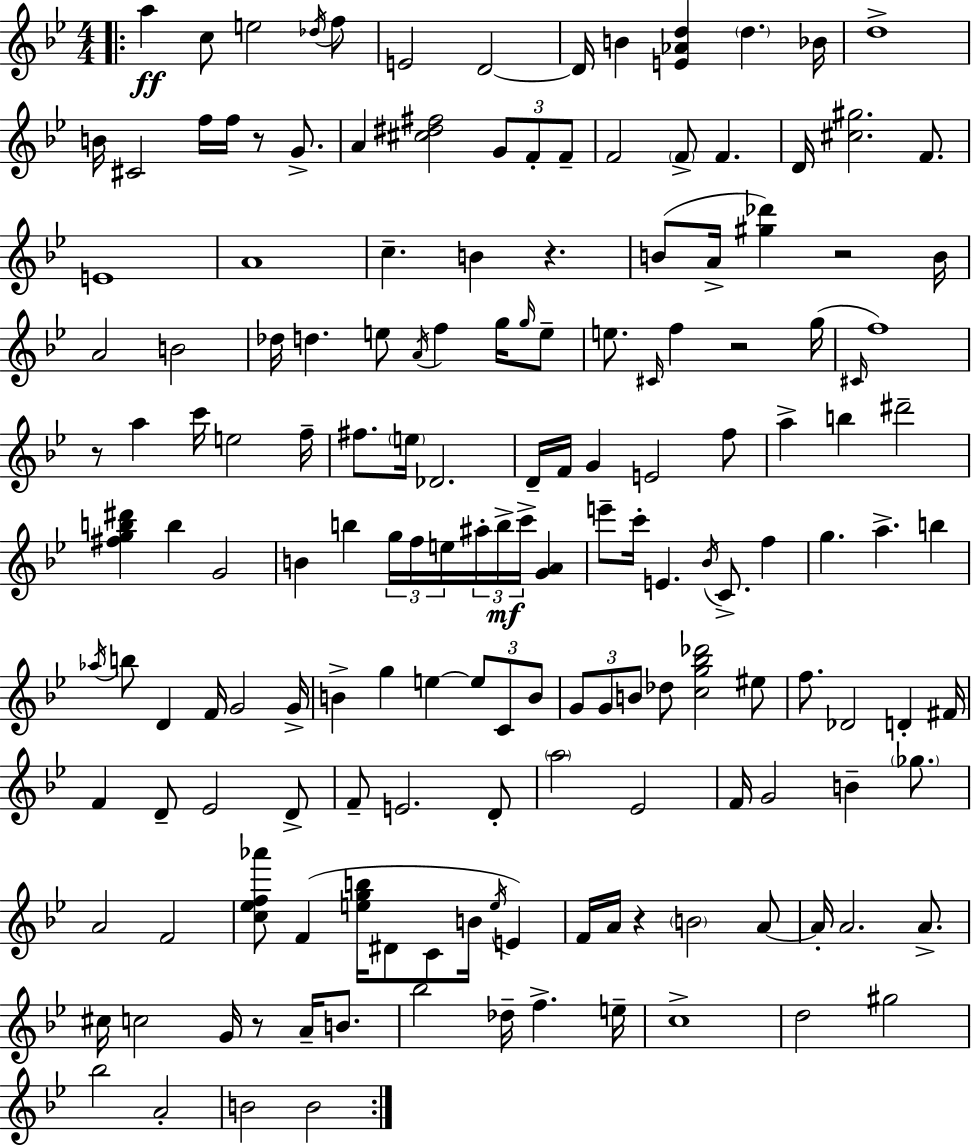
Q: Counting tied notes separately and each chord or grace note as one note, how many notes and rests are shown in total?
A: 164